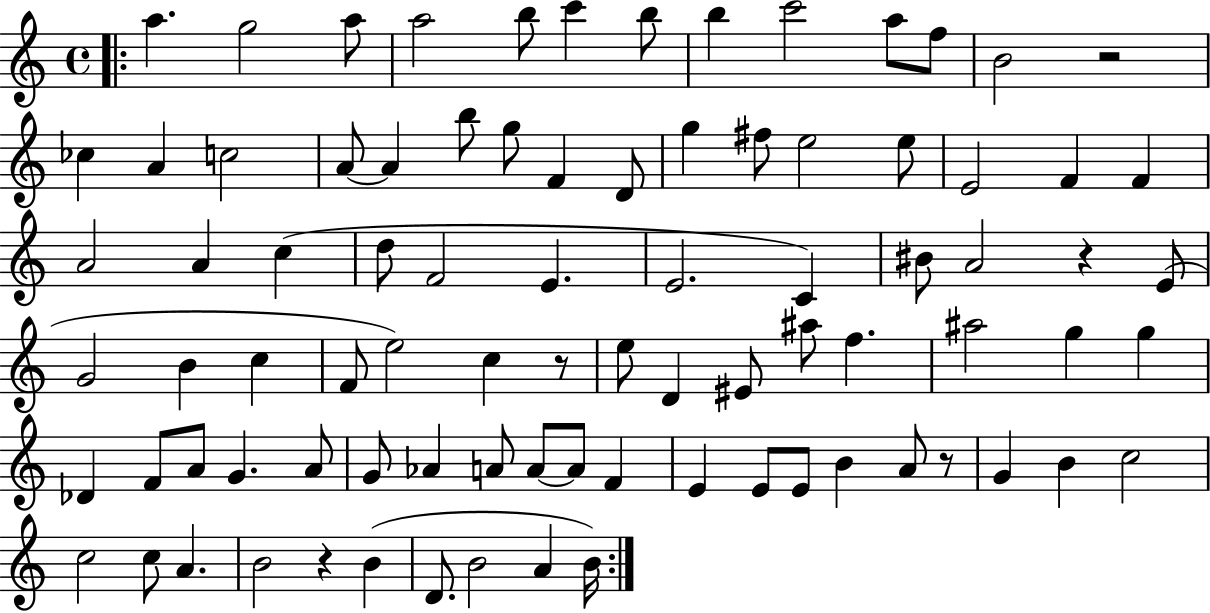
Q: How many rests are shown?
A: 5